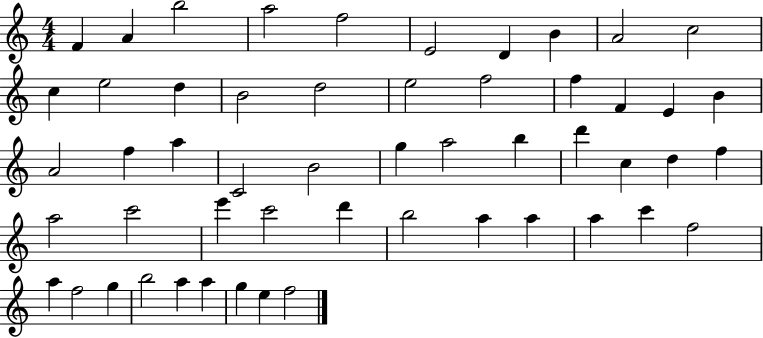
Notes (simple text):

F4/q A4/q B5/h A5/h F5/h E4/h D4/q B4/q A4/h C5/h C5/q E5/h D5/q B4/h D5/h E5/h F5/h F5/q F4/q E4/q B4/q A4/h F5/q A5/q C4/h B4/h G5/q A5/h B5/q D6/q C5/q D5/q F5/q A5/h C6/h E6/q C6/h D6/q B5/h A5/q A5/q A5/q C6/q F5/h A5/q F5/h G5/q B5/h A5/q A5/q G5/q E5/q F5/h